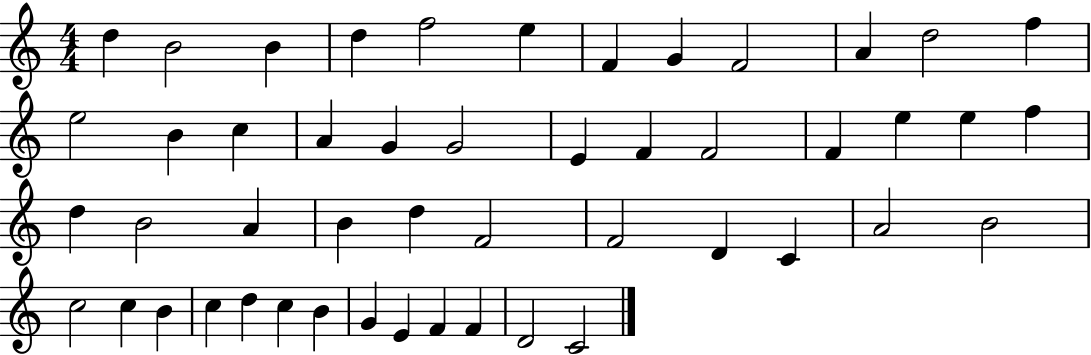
D5/q B4/h B4/q D5/q F5/h E5/q F4/q G4/q F4/h A4/q D5/h F5/q E5/h B4/q C5/q A4/q G4/q G4/h E4/q F4/q F4/h F4/q E5/q E5/q F5/q D5/q B4/h A4/q B4/q D5/q F4/h F4/h D4/q C4/q A4/h B4/h C5/h C5/q B4/q C5/q D5/q C5/q B4/q G4/q E4/q F4/q F4/q D4/h C4/h